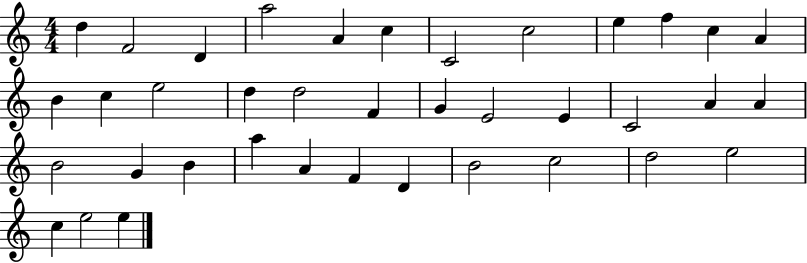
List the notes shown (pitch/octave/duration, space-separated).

D5/q F4/h D4/q A5/h A4/q C5/q C4/h C5/h E5/q F5/q C5/q A4/q B4/q C5/q E5/h D5/q D5/h F4/q G4/q E4/h E4/q C4/h A4/q A4/q B4/h G4/q B4/q A5/q A4/q F4/q D4/q B4/h C5/h D5/h E5/h C5/q E5/h E5/q